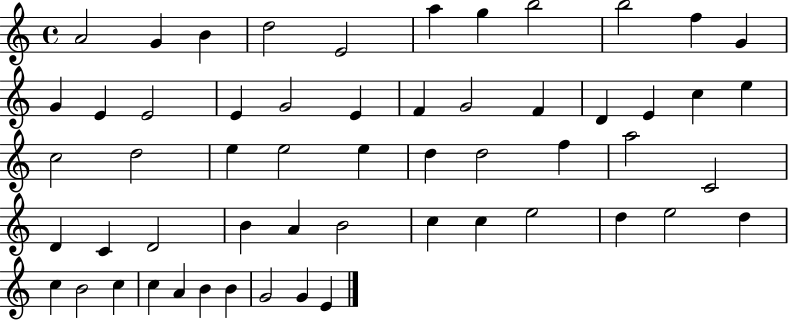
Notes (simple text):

A4/h G4/q B4/q D5/h E4/h A5/q G5/q B5/h B5/h F5/q G4/q G4/q E4/q E4/h E4/q G4/h E4/q F4/q G4/h F4/q D4/q E4/q C5/q E5/q C5/h D5/h E5/q E5/h E5/q D5/q D5/h F5/q A5/h C4/h D4/q C4/q D4/h B4/q A4/q B4/h C5/q C5/q E5/h D5/q E5/h D5/q C5/q B4/h C5/q C5/q A4/q B4/q B4/q G4/h G4/q E4/q